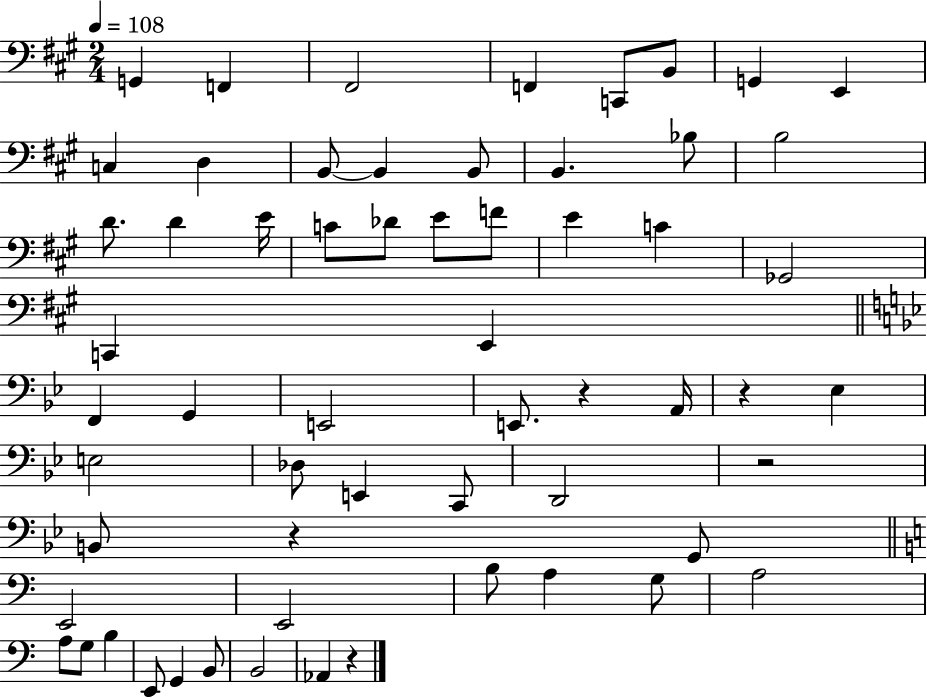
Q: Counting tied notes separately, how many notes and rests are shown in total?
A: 60